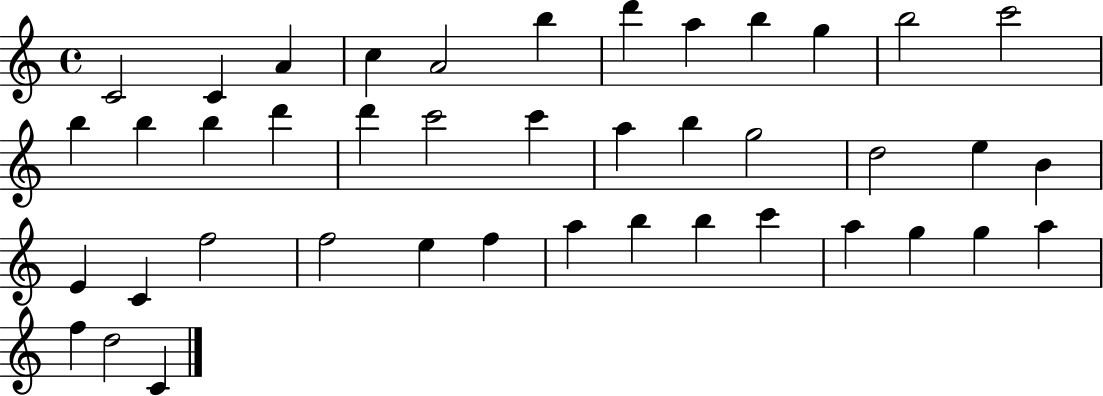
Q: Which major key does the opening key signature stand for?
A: C major